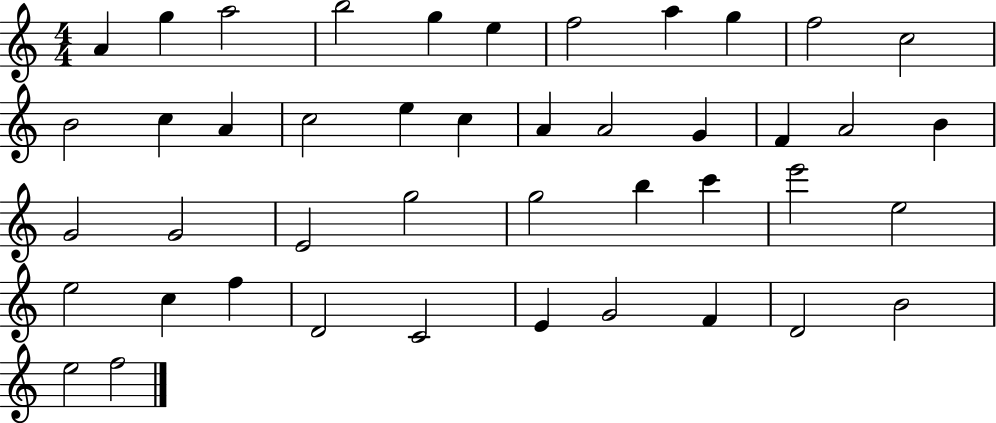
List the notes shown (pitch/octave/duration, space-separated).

A4/q G5/q A5/h B5/h G5/q E5/q F5/h A5/q G5/q F5/h C5/h B4/h C5/q A4/q C5/h E5/q C5/q A4/q A4/h G4/q F4/q A4/h B4/q G4/h G4/h E4/h G5/h G5/h B5/q C6/q E6/h E5/h E5/h C5/q F5/q D4/h C4/h E4/q G4/h F4/q D4/h B4/h E5/h F5/h